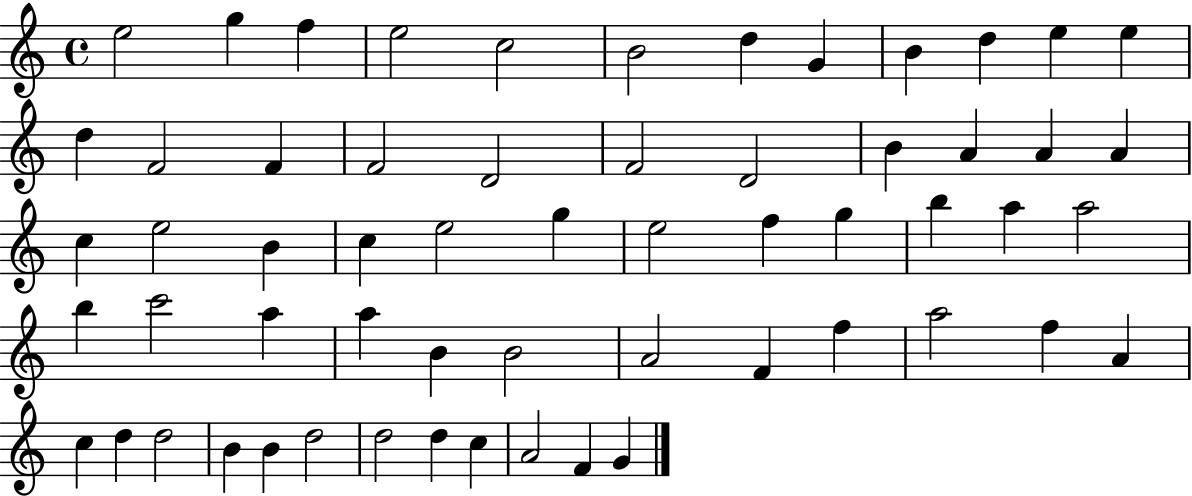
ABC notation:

X:1
T:
M:C
L:1/8
K:C
e4 g2 f2 | e4 c4 | B4 d2 G2 | B2 d2 e2 e2 |
d2 F4 F2 | F4 D4 | F4 D4 | B2 A2 A2 A2 |
c2 e4 B2 | c2 e4 g2 | e4 f2 g2 | b2 a2 a4 |
b2 c'4 a2 | a2 B2 B4 | A4 F2 f2 | a4 f2 A2 |
c2 d2 d4 | B2 B2 d4 | d4 d2 c2 | A4 F2 G2 |]